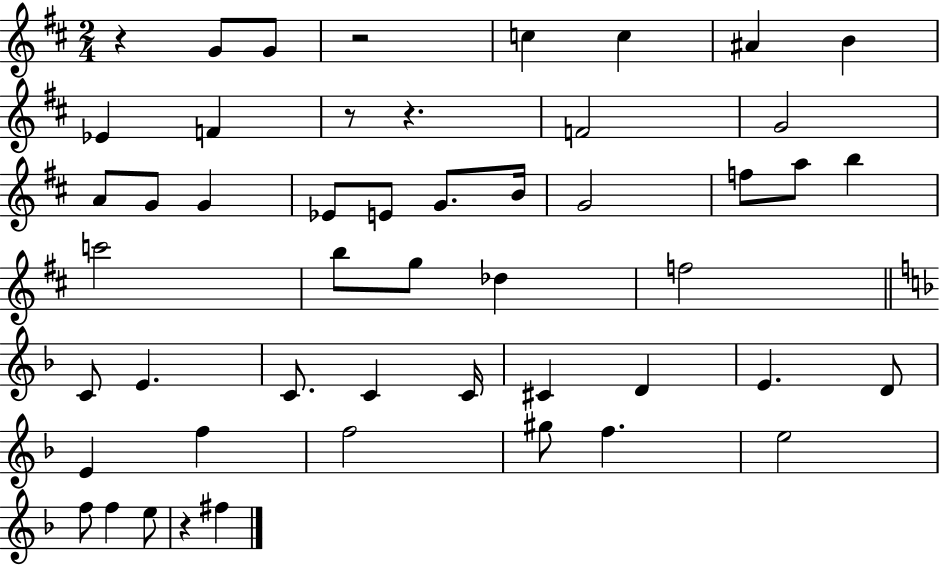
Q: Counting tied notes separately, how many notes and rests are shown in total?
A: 50